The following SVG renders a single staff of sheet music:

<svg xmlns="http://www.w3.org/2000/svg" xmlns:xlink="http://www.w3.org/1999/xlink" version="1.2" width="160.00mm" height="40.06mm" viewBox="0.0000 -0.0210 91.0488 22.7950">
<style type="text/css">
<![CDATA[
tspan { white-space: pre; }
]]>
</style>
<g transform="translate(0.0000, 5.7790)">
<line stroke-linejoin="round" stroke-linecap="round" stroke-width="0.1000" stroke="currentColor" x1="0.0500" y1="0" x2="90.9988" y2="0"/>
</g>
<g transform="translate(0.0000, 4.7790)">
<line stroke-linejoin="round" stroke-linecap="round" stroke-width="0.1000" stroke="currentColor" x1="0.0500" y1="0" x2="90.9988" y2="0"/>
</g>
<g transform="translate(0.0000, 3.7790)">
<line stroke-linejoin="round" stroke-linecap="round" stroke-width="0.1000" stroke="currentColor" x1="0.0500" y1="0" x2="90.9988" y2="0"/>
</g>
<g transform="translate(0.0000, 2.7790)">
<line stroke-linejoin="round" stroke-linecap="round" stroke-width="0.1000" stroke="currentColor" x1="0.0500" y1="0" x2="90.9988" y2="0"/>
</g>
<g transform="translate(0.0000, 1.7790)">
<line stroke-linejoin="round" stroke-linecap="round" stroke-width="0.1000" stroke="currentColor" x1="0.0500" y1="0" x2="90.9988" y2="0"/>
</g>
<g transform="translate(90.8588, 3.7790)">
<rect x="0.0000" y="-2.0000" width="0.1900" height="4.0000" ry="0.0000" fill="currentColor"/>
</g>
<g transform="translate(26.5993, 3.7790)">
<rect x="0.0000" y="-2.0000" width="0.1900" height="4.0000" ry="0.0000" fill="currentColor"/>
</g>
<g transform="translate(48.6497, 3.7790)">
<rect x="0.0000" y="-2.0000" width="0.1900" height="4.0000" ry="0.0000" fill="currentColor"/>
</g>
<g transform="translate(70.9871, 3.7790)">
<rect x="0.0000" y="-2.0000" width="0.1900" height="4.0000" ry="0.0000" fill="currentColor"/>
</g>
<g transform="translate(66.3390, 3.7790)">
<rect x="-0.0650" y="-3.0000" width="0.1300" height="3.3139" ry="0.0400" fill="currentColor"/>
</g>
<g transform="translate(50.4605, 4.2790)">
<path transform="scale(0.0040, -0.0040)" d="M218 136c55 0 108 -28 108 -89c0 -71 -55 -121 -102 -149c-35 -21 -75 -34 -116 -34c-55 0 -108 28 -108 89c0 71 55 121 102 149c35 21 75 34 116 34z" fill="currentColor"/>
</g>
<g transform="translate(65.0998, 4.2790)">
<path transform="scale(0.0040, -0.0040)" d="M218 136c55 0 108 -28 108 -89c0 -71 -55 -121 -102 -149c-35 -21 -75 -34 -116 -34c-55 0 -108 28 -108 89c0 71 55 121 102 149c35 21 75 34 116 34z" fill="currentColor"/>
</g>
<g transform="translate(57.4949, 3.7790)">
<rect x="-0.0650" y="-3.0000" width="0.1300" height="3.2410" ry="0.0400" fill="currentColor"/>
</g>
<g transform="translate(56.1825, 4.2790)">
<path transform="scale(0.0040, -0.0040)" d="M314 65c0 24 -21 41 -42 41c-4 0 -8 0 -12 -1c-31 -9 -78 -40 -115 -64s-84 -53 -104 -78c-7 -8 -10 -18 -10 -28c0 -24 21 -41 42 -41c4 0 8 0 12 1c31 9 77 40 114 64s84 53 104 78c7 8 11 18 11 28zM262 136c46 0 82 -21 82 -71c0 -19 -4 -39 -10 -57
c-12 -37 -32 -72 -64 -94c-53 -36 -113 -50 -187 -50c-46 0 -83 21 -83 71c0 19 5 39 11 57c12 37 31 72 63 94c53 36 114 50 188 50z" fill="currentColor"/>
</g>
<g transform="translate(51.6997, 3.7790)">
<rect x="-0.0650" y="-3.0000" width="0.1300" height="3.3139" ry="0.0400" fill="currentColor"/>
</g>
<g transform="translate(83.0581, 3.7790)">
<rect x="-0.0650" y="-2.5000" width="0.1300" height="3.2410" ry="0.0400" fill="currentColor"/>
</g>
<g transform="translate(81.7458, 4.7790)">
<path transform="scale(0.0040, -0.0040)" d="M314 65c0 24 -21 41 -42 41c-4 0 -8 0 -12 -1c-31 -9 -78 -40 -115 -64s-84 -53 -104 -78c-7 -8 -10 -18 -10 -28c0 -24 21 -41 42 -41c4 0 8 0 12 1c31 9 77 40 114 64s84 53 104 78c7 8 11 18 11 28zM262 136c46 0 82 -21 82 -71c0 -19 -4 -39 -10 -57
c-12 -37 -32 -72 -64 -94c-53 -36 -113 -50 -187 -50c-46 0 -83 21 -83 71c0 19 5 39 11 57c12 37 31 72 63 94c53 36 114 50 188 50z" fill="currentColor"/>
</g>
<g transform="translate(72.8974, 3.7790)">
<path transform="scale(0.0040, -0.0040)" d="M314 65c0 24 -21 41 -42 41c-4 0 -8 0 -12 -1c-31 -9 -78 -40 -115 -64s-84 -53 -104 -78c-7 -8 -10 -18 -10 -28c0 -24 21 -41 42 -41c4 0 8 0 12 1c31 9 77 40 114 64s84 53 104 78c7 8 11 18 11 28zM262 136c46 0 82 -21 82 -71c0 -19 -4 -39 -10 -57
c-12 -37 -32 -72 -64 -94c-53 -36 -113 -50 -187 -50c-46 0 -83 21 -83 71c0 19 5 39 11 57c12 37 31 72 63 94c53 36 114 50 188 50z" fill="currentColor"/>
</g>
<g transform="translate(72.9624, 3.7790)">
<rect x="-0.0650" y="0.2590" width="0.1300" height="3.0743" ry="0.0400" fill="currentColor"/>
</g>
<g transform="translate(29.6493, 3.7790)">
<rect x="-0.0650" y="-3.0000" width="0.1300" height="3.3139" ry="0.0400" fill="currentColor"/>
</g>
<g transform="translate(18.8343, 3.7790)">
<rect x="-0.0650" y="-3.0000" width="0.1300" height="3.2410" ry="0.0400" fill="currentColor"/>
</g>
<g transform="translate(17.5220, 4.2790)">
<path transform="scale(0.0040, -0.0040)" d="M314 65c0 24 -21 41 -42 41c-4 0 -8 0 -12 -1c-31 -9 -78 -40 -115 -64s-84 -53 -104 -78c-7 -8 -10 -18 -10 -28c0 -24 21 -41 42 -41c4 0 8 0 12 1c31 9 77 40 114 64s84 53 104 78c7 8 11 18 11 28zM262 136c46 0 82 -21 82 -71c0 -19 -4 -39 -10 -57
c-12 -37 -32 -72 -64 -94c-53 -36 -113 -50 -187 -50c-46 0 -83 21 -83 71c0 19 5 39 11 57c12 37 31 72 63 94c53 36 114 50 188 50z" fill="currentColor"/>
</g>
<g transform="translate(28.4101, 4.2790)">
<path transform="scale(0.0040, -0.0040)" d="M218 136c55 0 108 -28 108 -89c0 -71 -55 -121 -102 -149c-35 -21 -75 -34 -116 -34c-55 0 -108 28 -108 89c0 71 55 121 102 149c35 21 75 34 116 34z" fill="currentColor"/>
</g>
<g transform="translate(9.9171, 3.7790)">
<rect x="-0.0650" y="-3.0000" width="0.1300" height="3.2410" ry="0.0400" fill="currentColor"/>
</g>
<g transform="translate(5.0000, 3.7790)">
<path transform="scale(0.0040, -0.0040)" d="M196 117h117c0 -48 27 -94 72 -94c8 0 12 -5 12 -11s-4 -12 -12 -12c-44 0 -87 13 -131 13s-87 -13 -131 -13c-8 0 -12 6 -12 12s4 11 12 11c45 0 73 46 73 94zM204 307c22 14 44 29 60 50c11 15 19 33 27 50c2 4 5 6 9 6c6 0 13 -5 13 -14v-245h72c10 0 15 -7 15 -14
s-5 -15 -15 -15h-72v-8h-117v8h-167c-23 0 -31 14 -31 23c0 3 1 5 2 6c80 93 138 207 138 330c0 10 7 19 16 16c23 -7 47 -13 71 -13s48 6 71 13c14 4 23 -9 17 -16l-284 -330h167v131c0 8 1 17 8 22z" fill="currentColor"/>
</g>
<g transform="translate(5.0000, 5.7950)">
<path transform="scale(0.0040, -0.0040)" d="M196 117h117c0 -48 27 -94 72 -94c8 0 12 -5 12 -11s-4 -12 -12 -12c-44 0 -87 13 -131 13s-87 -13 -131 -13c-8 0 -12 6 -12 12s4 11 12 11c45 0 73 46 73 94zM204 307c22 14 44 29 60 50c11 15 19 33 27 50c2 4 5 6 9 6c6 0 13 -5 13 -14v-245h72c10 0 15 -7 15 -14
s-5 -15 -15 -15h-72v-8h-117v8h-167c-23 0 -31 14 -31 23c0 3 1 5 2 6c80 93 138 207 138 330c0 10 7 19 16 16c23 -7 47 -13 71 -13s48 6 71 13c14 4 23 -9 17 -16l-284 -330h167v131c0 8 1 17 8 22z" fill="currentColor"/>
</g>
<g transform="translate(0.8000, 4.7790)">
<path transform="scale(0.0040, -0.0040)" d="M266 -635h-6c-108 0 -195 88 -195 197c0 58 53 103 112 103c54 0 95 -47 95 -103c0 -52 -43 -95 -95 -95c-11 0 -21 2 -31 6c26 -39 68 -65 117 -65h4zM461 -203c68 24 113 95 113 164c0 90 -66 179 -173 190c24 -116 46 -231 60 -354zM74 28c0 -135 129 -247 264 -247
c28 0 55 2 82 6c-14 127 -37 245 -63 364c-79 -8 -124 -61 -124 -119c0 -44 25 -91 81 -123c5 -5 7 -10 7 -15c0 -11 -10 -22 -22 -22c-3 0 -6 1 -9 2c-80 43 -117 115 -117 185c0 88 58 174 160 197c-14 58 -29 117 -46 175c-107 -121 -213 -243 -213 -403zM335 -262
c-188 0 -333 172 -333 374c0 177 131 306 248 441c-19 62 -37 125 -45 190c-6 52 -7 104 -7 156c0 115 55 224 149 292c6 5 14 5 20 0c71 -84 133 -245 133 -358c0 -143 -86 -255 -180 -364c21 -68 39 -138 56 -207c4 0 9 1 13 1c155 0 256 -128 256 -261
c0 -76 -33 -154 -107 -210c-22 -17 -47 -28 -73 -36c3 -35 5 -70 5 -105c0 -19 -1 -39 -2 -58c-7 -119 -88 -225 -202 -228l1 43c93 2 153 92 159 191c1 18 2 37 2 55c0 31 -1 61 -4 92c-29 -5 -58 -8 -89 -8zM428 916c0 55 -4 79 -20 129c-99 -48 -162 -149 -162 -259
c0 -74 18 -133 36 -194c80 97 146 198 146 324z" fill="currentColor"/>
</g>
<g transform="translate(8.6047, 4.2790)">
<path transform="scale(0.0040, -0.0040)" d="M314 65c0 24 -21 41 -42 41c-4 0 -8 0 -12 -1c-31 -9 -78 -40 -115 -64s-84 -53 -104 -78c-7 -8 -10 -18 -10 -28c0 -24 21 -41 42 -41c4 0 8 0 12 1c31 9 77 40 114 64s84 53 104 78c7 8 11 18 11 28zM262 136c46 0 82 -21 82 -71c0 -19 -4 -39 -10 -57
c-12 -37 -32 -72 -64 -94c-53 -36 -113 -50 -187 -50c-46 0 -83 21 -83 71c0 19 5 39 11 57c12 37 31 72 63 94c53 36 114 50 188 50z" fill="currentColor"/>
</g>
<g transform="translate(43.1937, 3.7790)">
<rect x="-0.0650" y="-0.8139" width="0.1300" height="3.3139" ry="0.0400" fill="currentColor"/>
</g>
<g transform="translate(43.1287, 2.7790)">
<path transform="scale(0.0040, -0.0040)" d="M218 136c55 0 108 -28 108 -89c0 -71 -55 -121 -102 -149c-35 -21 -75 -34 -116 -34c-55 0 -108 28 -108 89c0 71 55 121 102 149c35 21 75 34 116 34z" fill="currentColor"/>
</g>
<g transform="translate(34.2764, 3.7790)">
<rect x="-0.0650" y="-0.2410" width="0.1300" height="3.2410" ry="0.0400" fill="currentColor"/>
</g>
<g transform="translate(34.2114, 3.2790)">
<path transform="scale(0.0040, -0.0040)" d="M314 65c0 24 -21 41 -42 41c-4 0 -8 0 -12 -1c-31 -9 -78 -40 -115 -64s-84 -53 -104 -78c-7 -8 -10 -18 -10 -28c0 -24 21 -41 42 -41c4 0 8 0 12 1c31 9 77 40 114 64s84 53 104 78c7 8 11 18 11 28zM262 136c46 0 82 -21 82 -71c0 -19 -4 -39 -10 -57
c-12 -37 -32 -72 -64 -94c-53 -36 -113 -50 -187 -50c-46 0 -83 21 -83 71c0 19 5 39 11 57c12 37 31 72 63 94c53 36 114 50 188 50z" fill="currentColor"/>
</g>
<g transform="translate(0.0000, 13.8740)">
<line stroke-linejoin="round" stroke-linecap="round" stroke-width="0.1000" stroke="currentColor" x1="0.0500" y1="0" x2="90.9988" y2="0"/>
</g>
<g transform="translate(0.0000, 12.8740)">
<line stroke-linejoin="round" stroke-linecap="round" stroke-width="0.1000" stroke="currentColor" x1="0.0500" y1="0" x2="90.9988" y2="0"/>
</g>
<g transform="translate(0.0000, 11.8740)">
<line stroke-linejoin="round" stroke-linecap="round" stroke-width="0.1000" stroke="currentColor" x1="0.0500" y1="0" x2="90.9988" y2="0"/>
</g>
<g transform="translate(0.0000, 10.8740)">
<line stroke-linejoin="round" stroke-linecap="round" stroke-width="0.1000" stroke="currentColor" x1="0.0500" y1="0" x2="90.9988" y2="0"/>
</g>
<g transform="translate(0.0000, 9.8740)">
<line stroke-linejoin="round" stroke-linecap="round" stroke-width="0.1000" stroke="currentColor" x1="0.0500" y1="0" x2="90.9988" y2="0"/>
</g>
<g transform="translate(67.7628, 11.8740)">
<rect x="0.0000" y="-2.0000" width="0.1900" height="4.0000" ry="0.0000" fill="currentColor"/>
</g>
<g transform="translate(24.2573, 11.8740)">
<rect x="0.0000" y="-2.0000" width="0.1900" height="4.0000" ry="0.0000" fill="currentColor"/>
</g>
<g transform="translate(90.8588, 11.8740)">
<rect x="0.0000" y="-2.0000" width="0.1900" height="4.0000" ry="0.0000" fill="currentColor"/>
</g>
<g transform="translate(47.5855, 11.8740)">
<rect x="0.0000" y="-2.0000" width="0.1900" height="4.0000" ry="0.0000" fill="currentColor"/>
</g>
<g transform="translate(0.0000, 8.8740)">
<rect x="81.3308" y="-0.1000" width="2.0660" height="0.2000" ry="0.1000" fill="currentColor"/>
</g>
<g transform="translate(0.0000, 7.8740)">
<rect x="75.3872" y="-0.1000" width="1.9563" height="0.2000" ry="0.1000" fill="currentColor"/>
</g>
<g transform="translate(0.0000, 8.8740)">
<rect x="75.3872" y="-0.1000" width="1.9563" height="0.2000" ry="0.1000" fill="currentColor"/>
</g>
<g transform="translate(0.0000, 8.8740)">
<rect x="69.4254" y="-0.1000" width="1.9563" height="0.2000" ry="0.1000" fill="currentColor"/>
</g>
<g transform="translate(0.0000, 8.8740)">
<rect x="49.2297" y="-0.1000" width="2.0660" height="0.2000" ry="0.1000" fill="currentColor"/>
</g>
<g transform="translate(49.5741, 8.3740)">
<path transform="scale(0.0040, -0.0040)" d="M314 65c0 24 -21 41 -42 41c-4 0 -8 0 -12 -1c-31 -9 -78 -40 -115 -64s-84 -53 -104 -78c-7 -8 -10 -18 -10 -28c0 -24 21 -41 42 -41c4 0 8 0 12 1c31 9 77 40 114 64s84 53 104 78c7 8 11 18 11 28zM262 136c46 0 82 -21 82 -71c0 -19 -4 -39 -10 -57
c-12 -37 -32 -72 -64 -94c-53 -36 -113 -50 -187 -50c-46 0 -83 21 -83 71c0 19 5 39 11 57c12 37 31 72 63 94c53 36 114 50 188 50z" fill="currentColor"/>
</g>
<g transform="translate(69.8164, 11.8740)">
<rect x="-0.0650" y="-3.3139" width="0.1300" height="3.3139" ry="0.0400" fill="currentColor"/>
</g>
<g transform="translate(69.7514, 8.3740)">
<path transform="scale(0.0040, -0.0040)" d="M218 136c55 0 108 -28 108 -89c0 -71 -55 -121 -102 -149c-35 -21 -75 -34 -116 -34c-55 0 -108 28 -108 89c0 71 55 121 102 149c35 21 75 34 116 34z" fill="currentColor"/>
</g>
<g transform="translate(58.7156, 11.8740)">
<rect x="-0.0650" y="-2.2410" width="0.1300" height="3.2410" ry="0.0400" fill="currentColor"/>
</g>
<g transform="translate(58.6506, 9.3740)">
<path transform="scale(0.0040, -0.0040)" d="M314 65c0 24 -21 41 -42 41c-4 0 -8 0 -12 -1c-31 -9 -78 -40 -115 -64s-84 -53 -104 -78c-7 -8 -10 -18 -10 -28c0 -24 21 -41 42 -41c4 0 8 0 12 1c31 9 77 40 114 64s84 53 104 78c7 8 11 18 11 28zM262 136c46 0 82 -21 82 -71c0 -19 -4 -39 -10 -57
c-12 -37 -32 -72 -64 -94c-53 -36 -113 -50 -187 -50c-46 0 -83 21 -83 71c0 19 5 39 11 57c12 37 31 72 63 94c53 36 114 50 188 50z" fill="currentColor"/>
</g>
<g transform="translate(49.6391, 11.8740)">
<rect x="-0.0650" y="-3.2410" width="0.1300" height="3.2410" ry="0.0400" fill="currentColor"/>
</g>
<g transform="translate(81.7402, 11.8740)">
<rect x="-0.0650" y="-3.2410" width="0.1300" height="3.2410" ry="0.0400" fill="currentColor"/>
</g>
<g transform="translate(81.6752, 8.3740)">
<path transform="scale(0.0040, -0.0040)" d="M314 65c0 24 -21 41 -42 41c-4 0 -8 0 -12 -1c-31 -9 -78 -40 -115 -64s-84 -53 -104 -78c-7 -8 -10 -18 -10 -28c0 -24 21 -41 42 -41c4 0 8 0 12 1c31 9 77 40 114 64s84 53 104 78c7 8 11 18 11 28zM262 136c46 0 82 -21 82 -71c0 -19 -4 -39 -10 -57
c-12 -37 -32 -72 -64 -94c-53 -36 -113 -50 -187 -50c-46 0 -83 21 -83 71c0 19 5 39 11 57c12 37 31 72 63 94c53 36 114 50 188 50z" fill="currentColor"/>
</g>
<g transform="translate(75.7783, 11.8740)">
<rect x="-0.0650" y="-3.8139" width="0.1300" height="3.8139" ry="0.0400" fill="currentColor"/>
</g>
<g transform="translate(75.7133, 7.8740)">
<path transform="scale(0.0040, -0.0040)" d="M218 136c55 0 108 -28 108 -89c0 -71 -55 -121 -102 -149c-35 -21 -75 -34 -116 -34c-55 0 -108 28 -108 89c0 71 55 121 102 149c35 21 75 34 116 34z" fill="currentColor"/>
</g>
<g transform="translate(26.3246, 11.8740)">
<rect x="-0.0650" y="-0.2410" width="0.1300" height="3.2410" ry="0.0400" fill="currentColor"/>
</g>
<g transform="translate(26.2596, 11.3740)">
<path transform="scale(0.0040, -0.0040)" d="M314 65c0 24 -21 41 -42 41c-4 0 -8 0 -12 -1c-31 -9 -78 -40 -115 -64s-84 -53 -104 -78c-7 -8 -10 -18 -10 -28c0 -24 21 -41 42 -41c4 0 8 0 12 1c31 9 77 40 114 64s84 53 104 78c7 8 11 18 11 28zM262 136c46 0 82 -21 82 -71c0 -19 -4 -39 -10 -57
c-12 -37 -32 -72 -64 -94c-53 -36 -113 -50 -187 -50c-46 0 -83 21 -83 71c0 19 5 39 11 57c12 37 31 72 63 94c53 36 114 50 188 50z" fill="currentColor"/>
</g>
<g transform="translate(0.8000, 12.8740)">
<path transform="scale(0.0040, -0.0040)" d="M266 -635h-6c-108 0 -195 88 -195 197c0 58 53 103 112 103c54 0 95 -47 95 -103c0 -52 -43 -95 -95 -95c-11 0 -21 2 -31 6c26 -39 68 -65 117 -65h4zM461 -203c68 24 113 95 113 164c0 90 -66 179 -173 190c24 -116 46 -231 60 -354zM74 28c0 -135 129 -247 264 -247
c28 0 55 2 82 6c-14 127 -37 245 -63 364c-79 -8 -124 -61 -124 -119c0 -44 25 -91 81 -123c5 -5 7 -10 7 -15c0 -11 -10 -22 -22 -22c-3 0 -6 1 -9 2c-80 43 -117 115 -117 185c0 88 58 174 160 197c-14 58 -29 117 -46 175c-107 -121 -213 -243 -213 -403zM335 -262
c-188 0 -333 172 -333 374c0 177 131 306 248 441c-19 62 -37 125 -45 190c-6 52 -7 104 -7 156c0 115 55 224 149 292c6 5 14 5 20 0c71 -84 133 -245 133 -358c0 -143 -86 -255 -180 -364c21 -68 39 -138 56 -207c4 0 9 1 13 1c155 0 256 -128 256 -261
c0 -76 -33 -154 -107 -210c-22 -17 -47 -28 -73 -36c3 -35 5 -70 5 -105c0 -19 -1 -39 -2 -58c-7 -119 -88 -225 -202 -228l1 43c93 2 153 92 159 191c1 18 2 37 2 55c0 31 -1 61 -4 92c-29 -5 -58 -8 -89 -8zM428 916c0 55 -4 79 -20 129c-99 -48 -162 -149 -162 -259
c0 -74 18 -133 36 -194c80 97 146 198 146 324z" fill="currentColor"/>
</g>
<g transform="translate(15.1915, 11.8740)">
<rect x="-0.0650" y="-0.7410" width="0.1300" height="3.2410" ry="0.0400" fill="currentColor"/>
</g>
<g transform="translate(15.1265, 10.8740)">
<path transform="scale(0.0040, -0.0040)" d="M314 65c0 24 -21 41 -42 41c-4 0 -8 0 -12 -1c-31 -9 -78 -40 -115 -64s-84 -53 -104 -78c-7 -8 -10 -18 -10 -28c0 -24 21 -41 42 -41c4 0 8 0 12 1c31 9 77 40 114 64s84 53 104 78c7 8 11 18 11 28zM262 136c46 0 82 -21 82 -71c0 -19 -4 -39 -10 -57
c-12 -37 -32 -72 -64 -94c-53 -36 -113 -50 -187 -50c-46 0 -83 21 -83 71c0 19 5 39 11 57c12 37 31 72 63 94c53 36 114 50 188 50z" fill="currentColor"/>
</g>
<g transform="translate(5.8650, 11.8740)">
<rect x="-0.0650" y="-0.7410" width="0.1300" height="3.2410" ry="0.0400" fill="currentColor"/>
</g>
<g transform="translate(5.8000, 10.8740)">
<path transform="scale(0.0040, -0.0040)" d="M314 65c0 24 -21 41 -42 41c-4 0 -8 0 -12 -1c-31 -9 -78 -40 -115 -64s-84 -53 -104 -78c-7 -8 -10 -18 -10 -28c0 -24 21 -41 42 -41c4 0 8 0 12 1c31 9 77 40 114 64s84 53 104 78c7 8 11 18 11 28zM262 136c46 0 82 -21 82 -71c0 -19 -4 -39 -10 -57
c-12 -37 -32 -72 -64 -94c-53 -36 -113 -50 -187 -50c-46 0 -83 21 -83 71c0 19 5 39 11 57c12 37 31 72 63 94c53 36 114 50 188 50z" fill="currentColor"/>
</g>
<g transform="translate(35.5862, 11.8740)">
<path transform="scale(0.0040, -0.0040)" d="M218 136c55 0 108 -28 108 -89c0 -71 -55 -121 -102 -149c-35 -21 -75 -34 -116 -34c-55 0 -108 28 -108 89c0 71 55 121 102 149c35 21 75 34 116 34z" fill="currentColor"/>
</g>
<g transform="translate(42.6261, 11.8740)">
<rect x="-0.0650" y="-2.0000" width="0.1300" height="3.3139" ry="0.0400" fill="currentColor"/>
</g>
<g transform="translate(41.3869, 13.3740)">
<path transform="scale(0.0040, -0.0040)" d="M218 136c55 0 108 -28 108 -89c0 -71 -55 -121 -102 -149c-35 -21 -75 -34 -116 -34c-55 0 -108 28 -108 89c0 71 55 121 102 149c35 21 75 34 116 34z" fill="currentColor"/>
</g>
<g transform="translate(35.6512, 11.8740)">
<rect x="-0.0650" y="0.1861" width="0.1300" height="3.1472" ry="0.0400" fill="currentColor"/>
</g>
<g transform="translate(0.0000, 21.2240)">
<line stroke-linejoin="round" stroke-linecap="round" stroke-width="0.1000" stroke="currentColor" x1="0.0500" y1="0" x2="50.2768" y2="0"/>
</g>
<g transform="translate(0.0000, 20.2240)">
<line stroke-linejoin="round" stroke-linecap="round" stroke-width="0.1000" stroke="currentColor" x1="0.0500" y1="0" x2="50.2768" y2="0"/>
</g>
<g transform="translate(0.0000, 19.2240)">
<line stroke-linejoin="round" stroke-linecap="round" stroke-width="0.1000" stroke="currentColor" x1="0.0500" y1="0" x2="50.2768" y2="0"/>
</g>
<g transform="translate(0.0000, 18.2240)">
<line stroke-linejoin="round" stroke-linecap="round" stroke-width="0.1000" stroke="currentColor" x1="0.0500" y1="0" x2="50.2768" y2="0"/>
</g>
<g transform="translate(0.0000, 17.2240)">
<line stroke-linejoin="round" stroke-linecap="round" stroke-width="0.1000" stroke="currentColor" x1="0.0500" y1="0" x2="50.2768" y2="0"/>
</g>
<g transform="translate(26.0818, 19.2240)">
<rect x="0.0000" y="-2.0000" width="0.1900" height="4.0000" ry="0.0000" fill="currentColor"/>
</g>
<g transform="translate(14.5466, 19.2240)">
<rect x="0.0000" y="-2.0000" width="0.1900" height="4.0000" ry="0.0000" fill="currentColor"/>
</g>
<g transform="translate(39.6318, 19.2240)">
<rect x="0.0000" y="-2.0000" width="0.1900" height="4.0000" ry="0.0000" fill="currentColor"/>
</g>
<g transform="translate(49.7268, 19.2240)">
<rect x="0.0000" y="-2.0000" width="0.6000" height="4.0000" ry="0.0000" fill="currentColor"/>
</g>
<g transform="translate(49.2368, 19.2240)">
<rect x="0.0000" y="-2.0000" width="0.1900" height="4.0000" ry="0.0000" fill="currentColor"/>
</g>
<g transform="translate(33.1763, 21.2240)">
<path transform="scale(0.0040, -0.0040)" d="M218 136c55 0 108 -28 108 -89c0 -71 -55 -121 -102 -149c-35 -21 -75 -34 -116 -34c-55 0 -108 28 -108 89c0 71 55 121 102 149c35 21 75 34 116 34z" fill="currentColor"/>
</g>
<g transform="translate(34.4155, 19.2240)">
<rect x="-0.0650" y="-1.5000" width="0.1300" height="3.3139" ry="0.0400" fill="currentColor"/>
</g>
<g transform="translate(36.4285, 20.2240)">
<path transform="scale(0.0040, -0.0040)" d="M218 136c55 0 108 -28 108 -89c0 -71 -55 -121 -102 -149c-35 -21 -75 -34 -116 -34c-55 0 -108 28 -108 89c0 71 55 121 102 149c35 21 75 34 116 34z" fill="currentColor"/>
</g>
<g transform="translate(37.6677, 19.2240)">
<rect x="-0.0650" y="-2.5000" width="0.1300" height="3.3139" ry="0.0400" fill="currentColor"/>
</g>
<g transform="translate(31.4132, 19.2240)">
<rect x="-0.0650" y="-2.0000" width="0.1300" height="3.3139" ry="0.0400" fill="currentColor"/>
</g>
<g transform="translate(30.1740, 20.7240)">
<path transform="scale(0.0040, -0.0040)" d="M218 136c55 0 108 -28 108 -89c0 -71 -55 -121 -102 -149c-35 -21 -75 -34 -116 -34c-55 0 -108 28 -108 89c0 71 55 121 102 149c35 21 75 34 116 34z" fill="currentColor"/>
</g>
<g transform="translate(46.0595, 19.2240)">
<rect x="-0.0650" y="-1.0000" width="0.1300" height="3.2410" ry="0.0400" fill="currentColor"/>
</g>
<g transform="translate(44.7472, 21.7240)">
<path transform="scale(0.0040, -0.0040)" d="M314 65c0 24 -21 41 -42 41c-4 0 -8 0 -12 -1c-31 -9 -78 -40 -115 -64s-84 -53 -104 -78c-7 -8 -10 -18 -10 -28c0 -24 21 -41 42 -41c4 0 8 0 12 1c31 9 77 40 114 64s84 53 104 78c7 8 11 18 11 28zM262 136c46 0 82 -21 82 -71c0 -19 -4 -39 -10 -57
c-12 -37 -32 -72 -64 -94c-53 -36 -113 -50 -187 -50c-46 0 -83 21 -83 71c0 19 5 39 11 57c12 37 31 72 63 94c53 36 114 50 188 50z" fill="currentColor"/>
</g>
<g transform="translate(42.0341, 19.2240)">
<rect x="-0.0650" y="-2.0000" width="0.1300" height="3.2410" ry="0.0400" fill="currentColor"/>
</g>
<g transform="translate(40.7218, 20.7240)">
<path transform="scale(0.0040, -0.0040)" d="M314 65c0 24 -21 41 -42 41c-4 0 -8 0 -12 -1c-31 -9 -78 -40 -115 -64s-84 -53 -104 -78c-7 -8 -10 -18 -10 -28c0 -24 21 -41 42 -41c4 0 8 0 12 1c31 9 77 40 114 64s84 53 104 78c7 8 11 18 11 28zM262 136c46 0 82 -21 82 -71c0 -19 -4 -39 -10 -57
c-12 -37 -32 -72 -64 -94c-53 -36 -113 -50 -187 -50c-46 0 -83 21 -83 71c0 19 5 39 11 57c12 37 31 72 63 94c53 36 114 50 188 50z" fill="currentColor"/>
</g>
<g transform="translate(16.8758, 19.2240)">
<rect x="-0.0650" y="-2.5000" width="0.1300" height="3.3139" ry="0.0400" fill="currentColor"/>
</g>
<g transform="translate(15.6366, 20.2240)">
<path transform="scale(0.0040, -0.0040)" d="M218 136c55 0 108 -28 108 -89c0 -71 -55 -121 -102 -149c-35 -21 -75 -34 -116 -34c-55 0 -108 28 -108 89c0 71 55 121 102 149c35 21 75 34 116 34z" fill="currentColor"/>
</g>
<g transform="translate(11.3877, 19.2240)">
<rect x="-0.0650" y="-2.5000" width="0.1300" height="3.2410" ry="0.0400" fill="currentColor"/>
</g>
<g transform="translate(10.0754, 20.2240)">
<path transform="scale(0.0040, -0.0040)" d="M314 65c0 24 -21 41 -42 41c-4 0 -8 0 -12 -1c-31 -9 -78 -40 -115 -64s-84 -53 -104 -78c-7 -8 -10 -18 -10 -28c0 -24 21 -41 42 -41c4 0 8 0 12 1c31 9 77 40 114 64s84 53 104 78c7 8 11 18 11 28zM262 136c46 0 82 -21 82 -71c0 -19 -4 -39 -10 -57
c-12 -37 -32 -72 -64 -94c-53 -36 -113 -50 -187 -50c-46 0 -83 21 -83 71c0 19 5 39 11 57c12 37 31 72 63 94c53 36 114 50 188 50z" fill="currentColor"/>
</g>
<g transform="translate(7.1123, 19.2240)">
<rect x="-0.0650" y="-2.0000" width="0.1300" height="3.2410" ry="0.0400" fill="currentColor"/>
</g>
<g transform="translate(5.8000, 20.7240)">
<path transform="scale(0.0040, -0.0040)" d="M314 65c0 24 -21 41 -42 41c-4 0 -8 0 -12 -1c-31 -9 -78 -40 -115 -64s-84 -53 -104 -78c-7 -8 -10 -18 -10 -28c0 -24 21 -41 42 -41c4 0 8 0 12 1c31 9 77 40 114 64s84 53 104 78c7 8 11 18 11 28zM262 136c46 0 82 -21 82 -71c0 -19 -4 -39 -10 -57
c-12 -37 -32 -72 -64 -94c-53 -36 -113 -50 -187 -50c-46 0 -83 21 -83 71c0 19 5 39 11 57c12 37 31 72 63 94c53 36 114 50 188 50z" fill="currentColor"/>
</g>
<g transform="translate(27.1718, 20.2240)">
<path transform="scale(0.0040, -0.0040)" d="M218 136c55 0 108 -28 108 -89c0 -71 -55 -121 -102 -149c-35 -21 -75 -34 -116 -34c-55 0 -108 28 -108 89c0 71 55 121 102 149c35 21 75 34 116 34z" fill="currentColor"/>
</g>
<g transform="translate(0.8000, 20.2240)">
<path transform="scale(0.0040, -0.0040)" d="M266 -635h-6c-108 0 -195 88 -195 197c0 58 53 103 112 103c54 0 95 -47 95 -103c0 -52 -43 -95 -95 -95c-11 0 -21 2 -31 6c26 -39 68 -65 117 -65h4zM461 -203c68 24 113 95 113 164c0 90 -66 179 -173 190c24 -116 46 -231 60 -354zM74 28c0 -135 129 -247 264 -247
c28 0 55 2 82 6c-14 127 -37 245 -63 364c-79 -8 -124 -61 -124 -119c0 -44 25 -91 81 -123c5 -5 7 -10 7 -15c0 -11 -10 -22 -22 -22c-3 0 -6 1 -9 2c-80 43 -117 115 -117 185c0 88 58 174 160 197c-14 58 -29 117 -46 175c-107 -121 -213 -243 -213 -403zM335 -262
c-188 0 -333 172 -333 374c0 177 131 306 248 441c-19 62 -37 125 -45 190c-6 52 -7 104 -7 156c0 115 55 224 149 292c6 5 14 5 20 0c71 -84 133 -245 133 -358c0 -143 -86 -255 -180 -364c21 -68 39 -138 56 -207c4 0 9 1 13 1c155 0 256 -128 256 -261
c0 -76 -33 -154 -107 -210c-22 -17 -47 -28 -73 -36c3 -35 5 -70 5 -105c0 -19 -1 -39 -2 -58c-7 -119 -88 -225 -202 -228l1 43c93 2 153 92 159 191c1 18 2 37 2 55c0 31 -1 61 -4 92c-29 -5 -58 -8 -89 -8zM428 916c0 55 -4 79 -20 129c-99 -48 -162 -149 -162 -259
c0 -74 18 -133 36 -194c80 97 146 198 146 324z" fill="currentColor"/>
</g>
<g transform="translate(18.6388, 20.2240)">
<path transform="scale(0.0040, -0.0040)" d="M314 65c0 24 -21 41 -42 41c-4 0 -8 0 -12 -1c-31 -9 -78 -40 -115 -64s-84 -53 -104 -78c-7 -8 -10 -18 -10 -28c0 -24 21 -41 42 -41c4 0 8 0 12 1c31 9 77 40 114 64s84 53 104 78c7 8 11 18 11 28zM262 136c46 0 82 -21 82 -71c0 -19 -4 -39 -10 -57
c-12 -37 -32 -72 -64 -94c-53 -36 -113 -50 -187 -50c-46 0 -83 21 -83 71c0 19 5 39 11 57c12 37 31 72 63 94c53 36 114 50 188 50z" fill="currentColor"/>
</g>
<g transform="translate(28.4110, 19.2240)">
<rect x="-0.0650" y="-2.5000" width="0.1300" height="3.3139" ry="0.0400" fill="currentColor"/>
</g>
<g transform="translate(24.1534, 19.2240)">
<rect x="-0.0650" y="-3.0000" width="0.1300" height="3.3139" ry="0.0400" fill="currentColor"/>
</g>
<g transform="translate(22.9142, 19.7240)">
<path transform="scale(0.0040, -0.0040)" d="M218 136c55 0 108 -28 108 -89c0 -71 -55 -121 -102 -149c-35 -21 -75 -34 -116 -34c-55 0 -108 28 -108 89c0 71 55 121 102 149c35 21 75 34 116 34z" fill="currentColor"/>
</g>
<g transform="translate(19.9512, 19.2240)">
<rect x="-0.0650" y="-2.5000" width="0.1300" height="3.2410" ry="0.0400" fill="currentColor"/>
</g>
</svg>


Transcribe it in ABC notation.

X:1
T:
M:4/4
L:1/8
K:C
A4 A4 | A2 c4 d2 | A2 A4 A2 | B4 G4 |
d4 d4 | c4 B2 F2 | b4 g4 | b2 c'2 b4 |
F4 G4 | G2 G4 A2 | G2 F2 E2 G2 | F4 D4 |]